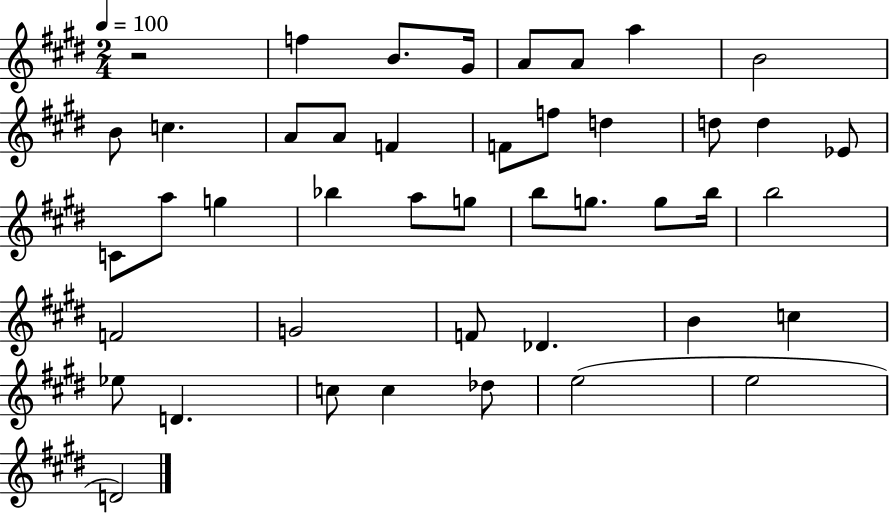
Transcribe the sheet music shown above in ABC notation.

X:1
T:
M:2/4
L:1/8
Q:1/4=100
K:E
z4 | =f2 B3/2 G/2 | A A a2 | B4 |
B =c3 | A A =F2 | =F =f =d2 | =d =d2 _E |
=C a =g2 | _b2 a =g | b =g3/2 =g b/2 | b4 |
=F4 | =G4 | =F _D3 | B2 =c2 |
_e =D3 | =c =c2 _d | (e4 | e4 |
=D4) |]